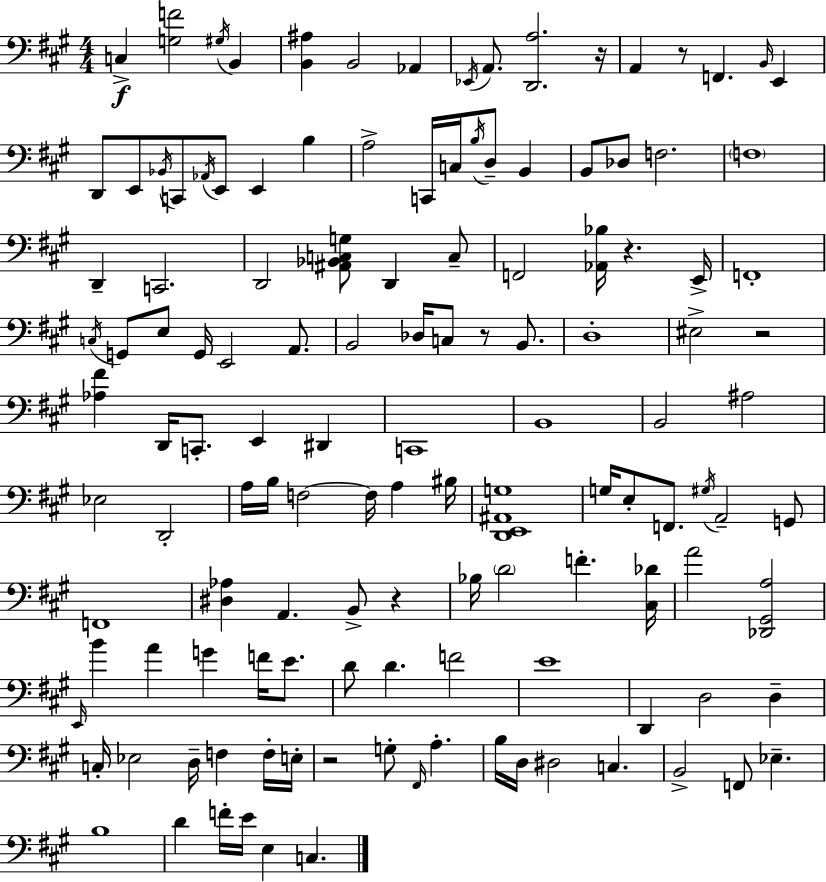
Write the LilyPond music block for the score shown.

{
  \clef bass
  \numericTimeSignature
  \time 4/4
  \key a \major
  c4->\f <g f'>2 \acciaccatura { gis16 } b,4 | <b, ais>4 b,2 aes,4 | \acciaccatura { ees,16 } a,8. <d, a>2. r16 | a,4 r8 f,4. \grace { b,16 } e,4 | \break d,8 e,8 \acciaccatura { bes,16 } c,8 \acciaccatura { aes,16 } e,8 e,4 b4 | a2-> c,16 c16 \acciaccatura { b16 } d8-- b,4 | b,8 des8 f2. | \parenthesize f1 | \break d,4-- c,2. | d,2 <ais, bes, c g>8 d,4 c8-- | f,2 <aes, bes>16 r4. e,16-> | f,1-. | \break \acciaccatura { c16 } g,8 e8 g,16 e,2 a,8. | b,2 des16 c8 r8 b,8. | d1-. | eis2-> r2 | \break <aes fis'>4 d,16 c,8.-. e,4 dis,4 | c,1 | b,1 | b,2 ais2 | \break ees2 d,2-. | a16 b16 f2~ f16 a4 bis16 | <d, e, ais, g>1 | g16 e8-. f,8. \acciaccatura { gis16 } a,2-- g,8 | \break f,1 | <dis aes>4 a,4. b,8-> r4 | bes16 \parenthesize d'2 f'4.-. <cis des'>16 | a'2 <des, gis, a>2 | \break \grace { e,16 } b'4 a'4 g'4 f'16 e'8. | d'8 d'4. f'2 | e'1 | d,4 d2 d4-- | \break c16-. ees2 d16-- f4 f16-. e16-. | r2 g8-. \grace { fis,16 } a4.-. | b16 d16 dis2 c4. | b,2-> f,8 ees4.-- | \break b1 | d'4 f'16-. e'16 e4 c4. | \bar "|."
}